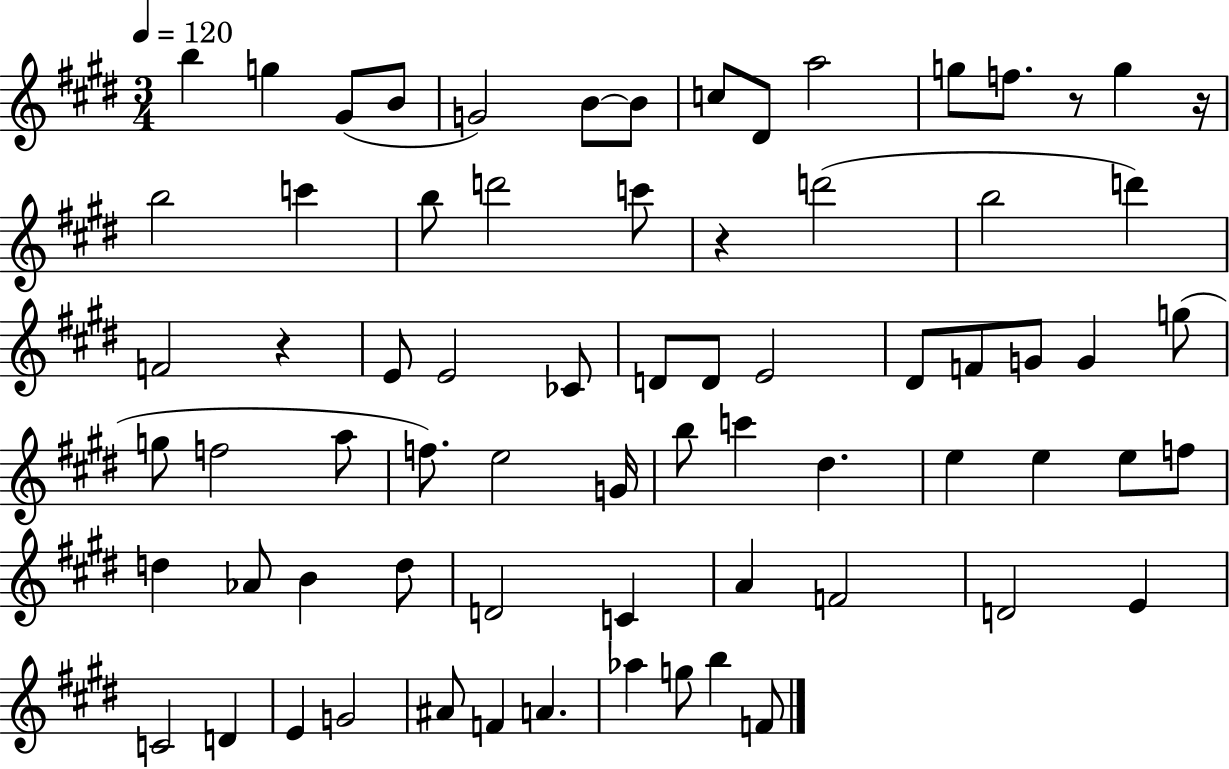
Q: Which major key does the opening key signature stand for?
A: E major